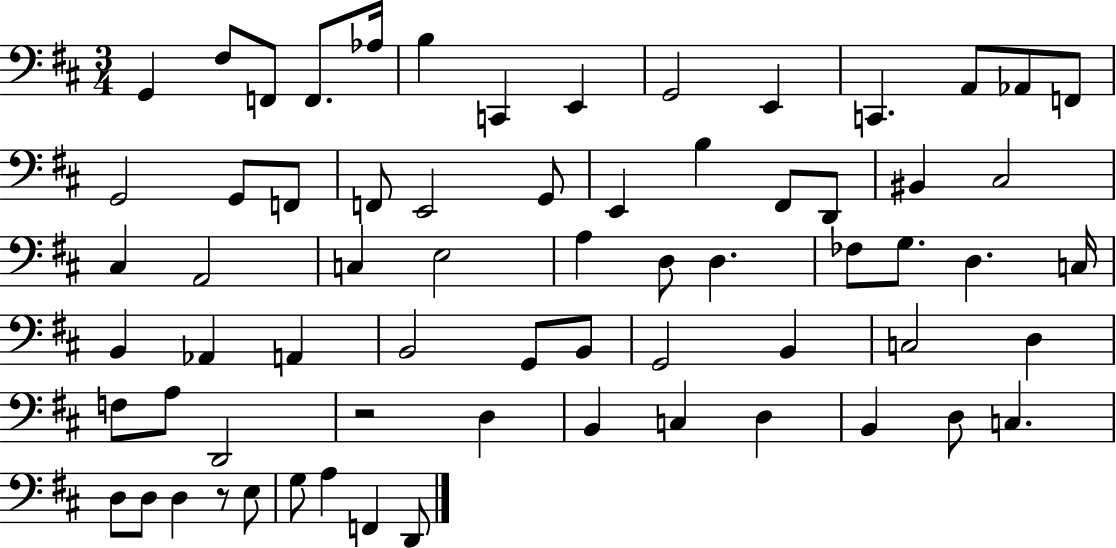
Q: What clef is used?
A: bass